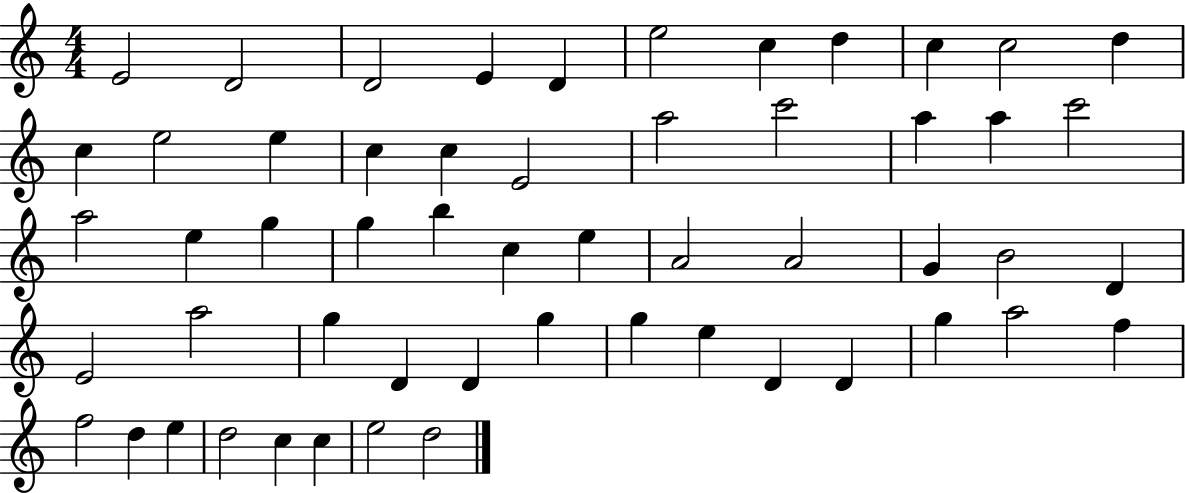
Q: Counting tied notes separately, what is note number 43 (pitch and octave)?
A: D4